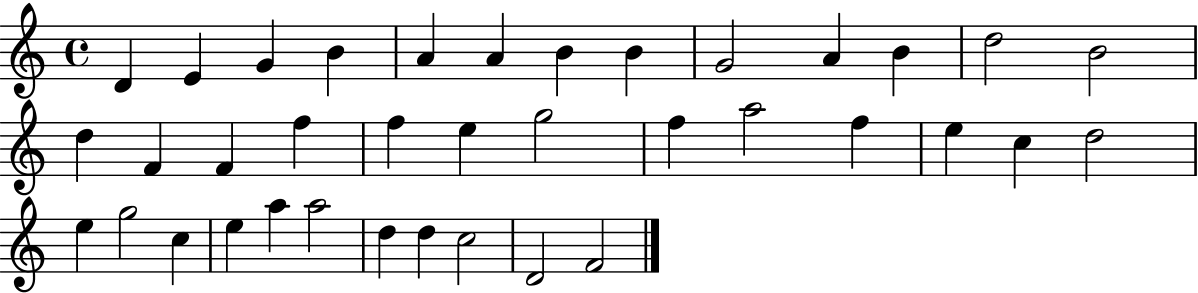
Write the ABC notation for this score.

X:1
T:
M:C
L:1/8
K:C
D2 E2 G2 B2 | A2 A2 B2 B2 | G4 A2 B2 | d4 B4 |
d2 F2 F2 f2 | f2 e2 g4 | f2 a4 f2 | e2 c2 d4 |
e2 g4 c2 | e2 a2 a4 | d2 d2 c4 | D4 F4 |]